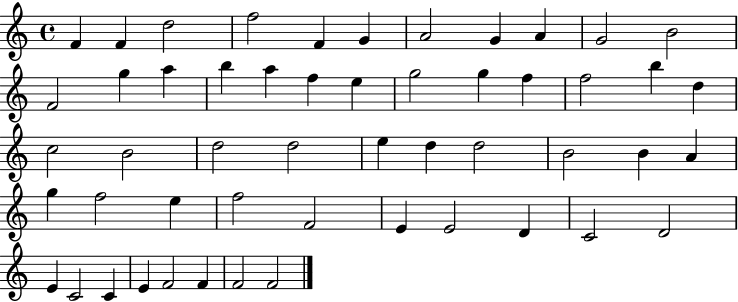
{
  \clef treble
  \time 4/4
  \defaultTimeSignature
  \key c \major
  f'4 f'4 d''2 | f''2 f'4 g'4 | a'2 g'4 a'4 | g'2 b'2 | \break f'2 g''4 a''4 | b''4 a''4 f''4 e''4 | g''2 g''4 f''4 | f''2 b''4 d''4 | \break c''2 b'2 | d''2 d''2 | e''4 d''4 d''2 | b'2 b'4 a'4 | \break g''4 f''2 e''4 | f''2 f'2 | e'4 e'2 d'4 | c'2 d'2 | \break e'4 c'2 c'4 | e'4 f'2 f'4 | f'2 f'2 | \bar "|."
}